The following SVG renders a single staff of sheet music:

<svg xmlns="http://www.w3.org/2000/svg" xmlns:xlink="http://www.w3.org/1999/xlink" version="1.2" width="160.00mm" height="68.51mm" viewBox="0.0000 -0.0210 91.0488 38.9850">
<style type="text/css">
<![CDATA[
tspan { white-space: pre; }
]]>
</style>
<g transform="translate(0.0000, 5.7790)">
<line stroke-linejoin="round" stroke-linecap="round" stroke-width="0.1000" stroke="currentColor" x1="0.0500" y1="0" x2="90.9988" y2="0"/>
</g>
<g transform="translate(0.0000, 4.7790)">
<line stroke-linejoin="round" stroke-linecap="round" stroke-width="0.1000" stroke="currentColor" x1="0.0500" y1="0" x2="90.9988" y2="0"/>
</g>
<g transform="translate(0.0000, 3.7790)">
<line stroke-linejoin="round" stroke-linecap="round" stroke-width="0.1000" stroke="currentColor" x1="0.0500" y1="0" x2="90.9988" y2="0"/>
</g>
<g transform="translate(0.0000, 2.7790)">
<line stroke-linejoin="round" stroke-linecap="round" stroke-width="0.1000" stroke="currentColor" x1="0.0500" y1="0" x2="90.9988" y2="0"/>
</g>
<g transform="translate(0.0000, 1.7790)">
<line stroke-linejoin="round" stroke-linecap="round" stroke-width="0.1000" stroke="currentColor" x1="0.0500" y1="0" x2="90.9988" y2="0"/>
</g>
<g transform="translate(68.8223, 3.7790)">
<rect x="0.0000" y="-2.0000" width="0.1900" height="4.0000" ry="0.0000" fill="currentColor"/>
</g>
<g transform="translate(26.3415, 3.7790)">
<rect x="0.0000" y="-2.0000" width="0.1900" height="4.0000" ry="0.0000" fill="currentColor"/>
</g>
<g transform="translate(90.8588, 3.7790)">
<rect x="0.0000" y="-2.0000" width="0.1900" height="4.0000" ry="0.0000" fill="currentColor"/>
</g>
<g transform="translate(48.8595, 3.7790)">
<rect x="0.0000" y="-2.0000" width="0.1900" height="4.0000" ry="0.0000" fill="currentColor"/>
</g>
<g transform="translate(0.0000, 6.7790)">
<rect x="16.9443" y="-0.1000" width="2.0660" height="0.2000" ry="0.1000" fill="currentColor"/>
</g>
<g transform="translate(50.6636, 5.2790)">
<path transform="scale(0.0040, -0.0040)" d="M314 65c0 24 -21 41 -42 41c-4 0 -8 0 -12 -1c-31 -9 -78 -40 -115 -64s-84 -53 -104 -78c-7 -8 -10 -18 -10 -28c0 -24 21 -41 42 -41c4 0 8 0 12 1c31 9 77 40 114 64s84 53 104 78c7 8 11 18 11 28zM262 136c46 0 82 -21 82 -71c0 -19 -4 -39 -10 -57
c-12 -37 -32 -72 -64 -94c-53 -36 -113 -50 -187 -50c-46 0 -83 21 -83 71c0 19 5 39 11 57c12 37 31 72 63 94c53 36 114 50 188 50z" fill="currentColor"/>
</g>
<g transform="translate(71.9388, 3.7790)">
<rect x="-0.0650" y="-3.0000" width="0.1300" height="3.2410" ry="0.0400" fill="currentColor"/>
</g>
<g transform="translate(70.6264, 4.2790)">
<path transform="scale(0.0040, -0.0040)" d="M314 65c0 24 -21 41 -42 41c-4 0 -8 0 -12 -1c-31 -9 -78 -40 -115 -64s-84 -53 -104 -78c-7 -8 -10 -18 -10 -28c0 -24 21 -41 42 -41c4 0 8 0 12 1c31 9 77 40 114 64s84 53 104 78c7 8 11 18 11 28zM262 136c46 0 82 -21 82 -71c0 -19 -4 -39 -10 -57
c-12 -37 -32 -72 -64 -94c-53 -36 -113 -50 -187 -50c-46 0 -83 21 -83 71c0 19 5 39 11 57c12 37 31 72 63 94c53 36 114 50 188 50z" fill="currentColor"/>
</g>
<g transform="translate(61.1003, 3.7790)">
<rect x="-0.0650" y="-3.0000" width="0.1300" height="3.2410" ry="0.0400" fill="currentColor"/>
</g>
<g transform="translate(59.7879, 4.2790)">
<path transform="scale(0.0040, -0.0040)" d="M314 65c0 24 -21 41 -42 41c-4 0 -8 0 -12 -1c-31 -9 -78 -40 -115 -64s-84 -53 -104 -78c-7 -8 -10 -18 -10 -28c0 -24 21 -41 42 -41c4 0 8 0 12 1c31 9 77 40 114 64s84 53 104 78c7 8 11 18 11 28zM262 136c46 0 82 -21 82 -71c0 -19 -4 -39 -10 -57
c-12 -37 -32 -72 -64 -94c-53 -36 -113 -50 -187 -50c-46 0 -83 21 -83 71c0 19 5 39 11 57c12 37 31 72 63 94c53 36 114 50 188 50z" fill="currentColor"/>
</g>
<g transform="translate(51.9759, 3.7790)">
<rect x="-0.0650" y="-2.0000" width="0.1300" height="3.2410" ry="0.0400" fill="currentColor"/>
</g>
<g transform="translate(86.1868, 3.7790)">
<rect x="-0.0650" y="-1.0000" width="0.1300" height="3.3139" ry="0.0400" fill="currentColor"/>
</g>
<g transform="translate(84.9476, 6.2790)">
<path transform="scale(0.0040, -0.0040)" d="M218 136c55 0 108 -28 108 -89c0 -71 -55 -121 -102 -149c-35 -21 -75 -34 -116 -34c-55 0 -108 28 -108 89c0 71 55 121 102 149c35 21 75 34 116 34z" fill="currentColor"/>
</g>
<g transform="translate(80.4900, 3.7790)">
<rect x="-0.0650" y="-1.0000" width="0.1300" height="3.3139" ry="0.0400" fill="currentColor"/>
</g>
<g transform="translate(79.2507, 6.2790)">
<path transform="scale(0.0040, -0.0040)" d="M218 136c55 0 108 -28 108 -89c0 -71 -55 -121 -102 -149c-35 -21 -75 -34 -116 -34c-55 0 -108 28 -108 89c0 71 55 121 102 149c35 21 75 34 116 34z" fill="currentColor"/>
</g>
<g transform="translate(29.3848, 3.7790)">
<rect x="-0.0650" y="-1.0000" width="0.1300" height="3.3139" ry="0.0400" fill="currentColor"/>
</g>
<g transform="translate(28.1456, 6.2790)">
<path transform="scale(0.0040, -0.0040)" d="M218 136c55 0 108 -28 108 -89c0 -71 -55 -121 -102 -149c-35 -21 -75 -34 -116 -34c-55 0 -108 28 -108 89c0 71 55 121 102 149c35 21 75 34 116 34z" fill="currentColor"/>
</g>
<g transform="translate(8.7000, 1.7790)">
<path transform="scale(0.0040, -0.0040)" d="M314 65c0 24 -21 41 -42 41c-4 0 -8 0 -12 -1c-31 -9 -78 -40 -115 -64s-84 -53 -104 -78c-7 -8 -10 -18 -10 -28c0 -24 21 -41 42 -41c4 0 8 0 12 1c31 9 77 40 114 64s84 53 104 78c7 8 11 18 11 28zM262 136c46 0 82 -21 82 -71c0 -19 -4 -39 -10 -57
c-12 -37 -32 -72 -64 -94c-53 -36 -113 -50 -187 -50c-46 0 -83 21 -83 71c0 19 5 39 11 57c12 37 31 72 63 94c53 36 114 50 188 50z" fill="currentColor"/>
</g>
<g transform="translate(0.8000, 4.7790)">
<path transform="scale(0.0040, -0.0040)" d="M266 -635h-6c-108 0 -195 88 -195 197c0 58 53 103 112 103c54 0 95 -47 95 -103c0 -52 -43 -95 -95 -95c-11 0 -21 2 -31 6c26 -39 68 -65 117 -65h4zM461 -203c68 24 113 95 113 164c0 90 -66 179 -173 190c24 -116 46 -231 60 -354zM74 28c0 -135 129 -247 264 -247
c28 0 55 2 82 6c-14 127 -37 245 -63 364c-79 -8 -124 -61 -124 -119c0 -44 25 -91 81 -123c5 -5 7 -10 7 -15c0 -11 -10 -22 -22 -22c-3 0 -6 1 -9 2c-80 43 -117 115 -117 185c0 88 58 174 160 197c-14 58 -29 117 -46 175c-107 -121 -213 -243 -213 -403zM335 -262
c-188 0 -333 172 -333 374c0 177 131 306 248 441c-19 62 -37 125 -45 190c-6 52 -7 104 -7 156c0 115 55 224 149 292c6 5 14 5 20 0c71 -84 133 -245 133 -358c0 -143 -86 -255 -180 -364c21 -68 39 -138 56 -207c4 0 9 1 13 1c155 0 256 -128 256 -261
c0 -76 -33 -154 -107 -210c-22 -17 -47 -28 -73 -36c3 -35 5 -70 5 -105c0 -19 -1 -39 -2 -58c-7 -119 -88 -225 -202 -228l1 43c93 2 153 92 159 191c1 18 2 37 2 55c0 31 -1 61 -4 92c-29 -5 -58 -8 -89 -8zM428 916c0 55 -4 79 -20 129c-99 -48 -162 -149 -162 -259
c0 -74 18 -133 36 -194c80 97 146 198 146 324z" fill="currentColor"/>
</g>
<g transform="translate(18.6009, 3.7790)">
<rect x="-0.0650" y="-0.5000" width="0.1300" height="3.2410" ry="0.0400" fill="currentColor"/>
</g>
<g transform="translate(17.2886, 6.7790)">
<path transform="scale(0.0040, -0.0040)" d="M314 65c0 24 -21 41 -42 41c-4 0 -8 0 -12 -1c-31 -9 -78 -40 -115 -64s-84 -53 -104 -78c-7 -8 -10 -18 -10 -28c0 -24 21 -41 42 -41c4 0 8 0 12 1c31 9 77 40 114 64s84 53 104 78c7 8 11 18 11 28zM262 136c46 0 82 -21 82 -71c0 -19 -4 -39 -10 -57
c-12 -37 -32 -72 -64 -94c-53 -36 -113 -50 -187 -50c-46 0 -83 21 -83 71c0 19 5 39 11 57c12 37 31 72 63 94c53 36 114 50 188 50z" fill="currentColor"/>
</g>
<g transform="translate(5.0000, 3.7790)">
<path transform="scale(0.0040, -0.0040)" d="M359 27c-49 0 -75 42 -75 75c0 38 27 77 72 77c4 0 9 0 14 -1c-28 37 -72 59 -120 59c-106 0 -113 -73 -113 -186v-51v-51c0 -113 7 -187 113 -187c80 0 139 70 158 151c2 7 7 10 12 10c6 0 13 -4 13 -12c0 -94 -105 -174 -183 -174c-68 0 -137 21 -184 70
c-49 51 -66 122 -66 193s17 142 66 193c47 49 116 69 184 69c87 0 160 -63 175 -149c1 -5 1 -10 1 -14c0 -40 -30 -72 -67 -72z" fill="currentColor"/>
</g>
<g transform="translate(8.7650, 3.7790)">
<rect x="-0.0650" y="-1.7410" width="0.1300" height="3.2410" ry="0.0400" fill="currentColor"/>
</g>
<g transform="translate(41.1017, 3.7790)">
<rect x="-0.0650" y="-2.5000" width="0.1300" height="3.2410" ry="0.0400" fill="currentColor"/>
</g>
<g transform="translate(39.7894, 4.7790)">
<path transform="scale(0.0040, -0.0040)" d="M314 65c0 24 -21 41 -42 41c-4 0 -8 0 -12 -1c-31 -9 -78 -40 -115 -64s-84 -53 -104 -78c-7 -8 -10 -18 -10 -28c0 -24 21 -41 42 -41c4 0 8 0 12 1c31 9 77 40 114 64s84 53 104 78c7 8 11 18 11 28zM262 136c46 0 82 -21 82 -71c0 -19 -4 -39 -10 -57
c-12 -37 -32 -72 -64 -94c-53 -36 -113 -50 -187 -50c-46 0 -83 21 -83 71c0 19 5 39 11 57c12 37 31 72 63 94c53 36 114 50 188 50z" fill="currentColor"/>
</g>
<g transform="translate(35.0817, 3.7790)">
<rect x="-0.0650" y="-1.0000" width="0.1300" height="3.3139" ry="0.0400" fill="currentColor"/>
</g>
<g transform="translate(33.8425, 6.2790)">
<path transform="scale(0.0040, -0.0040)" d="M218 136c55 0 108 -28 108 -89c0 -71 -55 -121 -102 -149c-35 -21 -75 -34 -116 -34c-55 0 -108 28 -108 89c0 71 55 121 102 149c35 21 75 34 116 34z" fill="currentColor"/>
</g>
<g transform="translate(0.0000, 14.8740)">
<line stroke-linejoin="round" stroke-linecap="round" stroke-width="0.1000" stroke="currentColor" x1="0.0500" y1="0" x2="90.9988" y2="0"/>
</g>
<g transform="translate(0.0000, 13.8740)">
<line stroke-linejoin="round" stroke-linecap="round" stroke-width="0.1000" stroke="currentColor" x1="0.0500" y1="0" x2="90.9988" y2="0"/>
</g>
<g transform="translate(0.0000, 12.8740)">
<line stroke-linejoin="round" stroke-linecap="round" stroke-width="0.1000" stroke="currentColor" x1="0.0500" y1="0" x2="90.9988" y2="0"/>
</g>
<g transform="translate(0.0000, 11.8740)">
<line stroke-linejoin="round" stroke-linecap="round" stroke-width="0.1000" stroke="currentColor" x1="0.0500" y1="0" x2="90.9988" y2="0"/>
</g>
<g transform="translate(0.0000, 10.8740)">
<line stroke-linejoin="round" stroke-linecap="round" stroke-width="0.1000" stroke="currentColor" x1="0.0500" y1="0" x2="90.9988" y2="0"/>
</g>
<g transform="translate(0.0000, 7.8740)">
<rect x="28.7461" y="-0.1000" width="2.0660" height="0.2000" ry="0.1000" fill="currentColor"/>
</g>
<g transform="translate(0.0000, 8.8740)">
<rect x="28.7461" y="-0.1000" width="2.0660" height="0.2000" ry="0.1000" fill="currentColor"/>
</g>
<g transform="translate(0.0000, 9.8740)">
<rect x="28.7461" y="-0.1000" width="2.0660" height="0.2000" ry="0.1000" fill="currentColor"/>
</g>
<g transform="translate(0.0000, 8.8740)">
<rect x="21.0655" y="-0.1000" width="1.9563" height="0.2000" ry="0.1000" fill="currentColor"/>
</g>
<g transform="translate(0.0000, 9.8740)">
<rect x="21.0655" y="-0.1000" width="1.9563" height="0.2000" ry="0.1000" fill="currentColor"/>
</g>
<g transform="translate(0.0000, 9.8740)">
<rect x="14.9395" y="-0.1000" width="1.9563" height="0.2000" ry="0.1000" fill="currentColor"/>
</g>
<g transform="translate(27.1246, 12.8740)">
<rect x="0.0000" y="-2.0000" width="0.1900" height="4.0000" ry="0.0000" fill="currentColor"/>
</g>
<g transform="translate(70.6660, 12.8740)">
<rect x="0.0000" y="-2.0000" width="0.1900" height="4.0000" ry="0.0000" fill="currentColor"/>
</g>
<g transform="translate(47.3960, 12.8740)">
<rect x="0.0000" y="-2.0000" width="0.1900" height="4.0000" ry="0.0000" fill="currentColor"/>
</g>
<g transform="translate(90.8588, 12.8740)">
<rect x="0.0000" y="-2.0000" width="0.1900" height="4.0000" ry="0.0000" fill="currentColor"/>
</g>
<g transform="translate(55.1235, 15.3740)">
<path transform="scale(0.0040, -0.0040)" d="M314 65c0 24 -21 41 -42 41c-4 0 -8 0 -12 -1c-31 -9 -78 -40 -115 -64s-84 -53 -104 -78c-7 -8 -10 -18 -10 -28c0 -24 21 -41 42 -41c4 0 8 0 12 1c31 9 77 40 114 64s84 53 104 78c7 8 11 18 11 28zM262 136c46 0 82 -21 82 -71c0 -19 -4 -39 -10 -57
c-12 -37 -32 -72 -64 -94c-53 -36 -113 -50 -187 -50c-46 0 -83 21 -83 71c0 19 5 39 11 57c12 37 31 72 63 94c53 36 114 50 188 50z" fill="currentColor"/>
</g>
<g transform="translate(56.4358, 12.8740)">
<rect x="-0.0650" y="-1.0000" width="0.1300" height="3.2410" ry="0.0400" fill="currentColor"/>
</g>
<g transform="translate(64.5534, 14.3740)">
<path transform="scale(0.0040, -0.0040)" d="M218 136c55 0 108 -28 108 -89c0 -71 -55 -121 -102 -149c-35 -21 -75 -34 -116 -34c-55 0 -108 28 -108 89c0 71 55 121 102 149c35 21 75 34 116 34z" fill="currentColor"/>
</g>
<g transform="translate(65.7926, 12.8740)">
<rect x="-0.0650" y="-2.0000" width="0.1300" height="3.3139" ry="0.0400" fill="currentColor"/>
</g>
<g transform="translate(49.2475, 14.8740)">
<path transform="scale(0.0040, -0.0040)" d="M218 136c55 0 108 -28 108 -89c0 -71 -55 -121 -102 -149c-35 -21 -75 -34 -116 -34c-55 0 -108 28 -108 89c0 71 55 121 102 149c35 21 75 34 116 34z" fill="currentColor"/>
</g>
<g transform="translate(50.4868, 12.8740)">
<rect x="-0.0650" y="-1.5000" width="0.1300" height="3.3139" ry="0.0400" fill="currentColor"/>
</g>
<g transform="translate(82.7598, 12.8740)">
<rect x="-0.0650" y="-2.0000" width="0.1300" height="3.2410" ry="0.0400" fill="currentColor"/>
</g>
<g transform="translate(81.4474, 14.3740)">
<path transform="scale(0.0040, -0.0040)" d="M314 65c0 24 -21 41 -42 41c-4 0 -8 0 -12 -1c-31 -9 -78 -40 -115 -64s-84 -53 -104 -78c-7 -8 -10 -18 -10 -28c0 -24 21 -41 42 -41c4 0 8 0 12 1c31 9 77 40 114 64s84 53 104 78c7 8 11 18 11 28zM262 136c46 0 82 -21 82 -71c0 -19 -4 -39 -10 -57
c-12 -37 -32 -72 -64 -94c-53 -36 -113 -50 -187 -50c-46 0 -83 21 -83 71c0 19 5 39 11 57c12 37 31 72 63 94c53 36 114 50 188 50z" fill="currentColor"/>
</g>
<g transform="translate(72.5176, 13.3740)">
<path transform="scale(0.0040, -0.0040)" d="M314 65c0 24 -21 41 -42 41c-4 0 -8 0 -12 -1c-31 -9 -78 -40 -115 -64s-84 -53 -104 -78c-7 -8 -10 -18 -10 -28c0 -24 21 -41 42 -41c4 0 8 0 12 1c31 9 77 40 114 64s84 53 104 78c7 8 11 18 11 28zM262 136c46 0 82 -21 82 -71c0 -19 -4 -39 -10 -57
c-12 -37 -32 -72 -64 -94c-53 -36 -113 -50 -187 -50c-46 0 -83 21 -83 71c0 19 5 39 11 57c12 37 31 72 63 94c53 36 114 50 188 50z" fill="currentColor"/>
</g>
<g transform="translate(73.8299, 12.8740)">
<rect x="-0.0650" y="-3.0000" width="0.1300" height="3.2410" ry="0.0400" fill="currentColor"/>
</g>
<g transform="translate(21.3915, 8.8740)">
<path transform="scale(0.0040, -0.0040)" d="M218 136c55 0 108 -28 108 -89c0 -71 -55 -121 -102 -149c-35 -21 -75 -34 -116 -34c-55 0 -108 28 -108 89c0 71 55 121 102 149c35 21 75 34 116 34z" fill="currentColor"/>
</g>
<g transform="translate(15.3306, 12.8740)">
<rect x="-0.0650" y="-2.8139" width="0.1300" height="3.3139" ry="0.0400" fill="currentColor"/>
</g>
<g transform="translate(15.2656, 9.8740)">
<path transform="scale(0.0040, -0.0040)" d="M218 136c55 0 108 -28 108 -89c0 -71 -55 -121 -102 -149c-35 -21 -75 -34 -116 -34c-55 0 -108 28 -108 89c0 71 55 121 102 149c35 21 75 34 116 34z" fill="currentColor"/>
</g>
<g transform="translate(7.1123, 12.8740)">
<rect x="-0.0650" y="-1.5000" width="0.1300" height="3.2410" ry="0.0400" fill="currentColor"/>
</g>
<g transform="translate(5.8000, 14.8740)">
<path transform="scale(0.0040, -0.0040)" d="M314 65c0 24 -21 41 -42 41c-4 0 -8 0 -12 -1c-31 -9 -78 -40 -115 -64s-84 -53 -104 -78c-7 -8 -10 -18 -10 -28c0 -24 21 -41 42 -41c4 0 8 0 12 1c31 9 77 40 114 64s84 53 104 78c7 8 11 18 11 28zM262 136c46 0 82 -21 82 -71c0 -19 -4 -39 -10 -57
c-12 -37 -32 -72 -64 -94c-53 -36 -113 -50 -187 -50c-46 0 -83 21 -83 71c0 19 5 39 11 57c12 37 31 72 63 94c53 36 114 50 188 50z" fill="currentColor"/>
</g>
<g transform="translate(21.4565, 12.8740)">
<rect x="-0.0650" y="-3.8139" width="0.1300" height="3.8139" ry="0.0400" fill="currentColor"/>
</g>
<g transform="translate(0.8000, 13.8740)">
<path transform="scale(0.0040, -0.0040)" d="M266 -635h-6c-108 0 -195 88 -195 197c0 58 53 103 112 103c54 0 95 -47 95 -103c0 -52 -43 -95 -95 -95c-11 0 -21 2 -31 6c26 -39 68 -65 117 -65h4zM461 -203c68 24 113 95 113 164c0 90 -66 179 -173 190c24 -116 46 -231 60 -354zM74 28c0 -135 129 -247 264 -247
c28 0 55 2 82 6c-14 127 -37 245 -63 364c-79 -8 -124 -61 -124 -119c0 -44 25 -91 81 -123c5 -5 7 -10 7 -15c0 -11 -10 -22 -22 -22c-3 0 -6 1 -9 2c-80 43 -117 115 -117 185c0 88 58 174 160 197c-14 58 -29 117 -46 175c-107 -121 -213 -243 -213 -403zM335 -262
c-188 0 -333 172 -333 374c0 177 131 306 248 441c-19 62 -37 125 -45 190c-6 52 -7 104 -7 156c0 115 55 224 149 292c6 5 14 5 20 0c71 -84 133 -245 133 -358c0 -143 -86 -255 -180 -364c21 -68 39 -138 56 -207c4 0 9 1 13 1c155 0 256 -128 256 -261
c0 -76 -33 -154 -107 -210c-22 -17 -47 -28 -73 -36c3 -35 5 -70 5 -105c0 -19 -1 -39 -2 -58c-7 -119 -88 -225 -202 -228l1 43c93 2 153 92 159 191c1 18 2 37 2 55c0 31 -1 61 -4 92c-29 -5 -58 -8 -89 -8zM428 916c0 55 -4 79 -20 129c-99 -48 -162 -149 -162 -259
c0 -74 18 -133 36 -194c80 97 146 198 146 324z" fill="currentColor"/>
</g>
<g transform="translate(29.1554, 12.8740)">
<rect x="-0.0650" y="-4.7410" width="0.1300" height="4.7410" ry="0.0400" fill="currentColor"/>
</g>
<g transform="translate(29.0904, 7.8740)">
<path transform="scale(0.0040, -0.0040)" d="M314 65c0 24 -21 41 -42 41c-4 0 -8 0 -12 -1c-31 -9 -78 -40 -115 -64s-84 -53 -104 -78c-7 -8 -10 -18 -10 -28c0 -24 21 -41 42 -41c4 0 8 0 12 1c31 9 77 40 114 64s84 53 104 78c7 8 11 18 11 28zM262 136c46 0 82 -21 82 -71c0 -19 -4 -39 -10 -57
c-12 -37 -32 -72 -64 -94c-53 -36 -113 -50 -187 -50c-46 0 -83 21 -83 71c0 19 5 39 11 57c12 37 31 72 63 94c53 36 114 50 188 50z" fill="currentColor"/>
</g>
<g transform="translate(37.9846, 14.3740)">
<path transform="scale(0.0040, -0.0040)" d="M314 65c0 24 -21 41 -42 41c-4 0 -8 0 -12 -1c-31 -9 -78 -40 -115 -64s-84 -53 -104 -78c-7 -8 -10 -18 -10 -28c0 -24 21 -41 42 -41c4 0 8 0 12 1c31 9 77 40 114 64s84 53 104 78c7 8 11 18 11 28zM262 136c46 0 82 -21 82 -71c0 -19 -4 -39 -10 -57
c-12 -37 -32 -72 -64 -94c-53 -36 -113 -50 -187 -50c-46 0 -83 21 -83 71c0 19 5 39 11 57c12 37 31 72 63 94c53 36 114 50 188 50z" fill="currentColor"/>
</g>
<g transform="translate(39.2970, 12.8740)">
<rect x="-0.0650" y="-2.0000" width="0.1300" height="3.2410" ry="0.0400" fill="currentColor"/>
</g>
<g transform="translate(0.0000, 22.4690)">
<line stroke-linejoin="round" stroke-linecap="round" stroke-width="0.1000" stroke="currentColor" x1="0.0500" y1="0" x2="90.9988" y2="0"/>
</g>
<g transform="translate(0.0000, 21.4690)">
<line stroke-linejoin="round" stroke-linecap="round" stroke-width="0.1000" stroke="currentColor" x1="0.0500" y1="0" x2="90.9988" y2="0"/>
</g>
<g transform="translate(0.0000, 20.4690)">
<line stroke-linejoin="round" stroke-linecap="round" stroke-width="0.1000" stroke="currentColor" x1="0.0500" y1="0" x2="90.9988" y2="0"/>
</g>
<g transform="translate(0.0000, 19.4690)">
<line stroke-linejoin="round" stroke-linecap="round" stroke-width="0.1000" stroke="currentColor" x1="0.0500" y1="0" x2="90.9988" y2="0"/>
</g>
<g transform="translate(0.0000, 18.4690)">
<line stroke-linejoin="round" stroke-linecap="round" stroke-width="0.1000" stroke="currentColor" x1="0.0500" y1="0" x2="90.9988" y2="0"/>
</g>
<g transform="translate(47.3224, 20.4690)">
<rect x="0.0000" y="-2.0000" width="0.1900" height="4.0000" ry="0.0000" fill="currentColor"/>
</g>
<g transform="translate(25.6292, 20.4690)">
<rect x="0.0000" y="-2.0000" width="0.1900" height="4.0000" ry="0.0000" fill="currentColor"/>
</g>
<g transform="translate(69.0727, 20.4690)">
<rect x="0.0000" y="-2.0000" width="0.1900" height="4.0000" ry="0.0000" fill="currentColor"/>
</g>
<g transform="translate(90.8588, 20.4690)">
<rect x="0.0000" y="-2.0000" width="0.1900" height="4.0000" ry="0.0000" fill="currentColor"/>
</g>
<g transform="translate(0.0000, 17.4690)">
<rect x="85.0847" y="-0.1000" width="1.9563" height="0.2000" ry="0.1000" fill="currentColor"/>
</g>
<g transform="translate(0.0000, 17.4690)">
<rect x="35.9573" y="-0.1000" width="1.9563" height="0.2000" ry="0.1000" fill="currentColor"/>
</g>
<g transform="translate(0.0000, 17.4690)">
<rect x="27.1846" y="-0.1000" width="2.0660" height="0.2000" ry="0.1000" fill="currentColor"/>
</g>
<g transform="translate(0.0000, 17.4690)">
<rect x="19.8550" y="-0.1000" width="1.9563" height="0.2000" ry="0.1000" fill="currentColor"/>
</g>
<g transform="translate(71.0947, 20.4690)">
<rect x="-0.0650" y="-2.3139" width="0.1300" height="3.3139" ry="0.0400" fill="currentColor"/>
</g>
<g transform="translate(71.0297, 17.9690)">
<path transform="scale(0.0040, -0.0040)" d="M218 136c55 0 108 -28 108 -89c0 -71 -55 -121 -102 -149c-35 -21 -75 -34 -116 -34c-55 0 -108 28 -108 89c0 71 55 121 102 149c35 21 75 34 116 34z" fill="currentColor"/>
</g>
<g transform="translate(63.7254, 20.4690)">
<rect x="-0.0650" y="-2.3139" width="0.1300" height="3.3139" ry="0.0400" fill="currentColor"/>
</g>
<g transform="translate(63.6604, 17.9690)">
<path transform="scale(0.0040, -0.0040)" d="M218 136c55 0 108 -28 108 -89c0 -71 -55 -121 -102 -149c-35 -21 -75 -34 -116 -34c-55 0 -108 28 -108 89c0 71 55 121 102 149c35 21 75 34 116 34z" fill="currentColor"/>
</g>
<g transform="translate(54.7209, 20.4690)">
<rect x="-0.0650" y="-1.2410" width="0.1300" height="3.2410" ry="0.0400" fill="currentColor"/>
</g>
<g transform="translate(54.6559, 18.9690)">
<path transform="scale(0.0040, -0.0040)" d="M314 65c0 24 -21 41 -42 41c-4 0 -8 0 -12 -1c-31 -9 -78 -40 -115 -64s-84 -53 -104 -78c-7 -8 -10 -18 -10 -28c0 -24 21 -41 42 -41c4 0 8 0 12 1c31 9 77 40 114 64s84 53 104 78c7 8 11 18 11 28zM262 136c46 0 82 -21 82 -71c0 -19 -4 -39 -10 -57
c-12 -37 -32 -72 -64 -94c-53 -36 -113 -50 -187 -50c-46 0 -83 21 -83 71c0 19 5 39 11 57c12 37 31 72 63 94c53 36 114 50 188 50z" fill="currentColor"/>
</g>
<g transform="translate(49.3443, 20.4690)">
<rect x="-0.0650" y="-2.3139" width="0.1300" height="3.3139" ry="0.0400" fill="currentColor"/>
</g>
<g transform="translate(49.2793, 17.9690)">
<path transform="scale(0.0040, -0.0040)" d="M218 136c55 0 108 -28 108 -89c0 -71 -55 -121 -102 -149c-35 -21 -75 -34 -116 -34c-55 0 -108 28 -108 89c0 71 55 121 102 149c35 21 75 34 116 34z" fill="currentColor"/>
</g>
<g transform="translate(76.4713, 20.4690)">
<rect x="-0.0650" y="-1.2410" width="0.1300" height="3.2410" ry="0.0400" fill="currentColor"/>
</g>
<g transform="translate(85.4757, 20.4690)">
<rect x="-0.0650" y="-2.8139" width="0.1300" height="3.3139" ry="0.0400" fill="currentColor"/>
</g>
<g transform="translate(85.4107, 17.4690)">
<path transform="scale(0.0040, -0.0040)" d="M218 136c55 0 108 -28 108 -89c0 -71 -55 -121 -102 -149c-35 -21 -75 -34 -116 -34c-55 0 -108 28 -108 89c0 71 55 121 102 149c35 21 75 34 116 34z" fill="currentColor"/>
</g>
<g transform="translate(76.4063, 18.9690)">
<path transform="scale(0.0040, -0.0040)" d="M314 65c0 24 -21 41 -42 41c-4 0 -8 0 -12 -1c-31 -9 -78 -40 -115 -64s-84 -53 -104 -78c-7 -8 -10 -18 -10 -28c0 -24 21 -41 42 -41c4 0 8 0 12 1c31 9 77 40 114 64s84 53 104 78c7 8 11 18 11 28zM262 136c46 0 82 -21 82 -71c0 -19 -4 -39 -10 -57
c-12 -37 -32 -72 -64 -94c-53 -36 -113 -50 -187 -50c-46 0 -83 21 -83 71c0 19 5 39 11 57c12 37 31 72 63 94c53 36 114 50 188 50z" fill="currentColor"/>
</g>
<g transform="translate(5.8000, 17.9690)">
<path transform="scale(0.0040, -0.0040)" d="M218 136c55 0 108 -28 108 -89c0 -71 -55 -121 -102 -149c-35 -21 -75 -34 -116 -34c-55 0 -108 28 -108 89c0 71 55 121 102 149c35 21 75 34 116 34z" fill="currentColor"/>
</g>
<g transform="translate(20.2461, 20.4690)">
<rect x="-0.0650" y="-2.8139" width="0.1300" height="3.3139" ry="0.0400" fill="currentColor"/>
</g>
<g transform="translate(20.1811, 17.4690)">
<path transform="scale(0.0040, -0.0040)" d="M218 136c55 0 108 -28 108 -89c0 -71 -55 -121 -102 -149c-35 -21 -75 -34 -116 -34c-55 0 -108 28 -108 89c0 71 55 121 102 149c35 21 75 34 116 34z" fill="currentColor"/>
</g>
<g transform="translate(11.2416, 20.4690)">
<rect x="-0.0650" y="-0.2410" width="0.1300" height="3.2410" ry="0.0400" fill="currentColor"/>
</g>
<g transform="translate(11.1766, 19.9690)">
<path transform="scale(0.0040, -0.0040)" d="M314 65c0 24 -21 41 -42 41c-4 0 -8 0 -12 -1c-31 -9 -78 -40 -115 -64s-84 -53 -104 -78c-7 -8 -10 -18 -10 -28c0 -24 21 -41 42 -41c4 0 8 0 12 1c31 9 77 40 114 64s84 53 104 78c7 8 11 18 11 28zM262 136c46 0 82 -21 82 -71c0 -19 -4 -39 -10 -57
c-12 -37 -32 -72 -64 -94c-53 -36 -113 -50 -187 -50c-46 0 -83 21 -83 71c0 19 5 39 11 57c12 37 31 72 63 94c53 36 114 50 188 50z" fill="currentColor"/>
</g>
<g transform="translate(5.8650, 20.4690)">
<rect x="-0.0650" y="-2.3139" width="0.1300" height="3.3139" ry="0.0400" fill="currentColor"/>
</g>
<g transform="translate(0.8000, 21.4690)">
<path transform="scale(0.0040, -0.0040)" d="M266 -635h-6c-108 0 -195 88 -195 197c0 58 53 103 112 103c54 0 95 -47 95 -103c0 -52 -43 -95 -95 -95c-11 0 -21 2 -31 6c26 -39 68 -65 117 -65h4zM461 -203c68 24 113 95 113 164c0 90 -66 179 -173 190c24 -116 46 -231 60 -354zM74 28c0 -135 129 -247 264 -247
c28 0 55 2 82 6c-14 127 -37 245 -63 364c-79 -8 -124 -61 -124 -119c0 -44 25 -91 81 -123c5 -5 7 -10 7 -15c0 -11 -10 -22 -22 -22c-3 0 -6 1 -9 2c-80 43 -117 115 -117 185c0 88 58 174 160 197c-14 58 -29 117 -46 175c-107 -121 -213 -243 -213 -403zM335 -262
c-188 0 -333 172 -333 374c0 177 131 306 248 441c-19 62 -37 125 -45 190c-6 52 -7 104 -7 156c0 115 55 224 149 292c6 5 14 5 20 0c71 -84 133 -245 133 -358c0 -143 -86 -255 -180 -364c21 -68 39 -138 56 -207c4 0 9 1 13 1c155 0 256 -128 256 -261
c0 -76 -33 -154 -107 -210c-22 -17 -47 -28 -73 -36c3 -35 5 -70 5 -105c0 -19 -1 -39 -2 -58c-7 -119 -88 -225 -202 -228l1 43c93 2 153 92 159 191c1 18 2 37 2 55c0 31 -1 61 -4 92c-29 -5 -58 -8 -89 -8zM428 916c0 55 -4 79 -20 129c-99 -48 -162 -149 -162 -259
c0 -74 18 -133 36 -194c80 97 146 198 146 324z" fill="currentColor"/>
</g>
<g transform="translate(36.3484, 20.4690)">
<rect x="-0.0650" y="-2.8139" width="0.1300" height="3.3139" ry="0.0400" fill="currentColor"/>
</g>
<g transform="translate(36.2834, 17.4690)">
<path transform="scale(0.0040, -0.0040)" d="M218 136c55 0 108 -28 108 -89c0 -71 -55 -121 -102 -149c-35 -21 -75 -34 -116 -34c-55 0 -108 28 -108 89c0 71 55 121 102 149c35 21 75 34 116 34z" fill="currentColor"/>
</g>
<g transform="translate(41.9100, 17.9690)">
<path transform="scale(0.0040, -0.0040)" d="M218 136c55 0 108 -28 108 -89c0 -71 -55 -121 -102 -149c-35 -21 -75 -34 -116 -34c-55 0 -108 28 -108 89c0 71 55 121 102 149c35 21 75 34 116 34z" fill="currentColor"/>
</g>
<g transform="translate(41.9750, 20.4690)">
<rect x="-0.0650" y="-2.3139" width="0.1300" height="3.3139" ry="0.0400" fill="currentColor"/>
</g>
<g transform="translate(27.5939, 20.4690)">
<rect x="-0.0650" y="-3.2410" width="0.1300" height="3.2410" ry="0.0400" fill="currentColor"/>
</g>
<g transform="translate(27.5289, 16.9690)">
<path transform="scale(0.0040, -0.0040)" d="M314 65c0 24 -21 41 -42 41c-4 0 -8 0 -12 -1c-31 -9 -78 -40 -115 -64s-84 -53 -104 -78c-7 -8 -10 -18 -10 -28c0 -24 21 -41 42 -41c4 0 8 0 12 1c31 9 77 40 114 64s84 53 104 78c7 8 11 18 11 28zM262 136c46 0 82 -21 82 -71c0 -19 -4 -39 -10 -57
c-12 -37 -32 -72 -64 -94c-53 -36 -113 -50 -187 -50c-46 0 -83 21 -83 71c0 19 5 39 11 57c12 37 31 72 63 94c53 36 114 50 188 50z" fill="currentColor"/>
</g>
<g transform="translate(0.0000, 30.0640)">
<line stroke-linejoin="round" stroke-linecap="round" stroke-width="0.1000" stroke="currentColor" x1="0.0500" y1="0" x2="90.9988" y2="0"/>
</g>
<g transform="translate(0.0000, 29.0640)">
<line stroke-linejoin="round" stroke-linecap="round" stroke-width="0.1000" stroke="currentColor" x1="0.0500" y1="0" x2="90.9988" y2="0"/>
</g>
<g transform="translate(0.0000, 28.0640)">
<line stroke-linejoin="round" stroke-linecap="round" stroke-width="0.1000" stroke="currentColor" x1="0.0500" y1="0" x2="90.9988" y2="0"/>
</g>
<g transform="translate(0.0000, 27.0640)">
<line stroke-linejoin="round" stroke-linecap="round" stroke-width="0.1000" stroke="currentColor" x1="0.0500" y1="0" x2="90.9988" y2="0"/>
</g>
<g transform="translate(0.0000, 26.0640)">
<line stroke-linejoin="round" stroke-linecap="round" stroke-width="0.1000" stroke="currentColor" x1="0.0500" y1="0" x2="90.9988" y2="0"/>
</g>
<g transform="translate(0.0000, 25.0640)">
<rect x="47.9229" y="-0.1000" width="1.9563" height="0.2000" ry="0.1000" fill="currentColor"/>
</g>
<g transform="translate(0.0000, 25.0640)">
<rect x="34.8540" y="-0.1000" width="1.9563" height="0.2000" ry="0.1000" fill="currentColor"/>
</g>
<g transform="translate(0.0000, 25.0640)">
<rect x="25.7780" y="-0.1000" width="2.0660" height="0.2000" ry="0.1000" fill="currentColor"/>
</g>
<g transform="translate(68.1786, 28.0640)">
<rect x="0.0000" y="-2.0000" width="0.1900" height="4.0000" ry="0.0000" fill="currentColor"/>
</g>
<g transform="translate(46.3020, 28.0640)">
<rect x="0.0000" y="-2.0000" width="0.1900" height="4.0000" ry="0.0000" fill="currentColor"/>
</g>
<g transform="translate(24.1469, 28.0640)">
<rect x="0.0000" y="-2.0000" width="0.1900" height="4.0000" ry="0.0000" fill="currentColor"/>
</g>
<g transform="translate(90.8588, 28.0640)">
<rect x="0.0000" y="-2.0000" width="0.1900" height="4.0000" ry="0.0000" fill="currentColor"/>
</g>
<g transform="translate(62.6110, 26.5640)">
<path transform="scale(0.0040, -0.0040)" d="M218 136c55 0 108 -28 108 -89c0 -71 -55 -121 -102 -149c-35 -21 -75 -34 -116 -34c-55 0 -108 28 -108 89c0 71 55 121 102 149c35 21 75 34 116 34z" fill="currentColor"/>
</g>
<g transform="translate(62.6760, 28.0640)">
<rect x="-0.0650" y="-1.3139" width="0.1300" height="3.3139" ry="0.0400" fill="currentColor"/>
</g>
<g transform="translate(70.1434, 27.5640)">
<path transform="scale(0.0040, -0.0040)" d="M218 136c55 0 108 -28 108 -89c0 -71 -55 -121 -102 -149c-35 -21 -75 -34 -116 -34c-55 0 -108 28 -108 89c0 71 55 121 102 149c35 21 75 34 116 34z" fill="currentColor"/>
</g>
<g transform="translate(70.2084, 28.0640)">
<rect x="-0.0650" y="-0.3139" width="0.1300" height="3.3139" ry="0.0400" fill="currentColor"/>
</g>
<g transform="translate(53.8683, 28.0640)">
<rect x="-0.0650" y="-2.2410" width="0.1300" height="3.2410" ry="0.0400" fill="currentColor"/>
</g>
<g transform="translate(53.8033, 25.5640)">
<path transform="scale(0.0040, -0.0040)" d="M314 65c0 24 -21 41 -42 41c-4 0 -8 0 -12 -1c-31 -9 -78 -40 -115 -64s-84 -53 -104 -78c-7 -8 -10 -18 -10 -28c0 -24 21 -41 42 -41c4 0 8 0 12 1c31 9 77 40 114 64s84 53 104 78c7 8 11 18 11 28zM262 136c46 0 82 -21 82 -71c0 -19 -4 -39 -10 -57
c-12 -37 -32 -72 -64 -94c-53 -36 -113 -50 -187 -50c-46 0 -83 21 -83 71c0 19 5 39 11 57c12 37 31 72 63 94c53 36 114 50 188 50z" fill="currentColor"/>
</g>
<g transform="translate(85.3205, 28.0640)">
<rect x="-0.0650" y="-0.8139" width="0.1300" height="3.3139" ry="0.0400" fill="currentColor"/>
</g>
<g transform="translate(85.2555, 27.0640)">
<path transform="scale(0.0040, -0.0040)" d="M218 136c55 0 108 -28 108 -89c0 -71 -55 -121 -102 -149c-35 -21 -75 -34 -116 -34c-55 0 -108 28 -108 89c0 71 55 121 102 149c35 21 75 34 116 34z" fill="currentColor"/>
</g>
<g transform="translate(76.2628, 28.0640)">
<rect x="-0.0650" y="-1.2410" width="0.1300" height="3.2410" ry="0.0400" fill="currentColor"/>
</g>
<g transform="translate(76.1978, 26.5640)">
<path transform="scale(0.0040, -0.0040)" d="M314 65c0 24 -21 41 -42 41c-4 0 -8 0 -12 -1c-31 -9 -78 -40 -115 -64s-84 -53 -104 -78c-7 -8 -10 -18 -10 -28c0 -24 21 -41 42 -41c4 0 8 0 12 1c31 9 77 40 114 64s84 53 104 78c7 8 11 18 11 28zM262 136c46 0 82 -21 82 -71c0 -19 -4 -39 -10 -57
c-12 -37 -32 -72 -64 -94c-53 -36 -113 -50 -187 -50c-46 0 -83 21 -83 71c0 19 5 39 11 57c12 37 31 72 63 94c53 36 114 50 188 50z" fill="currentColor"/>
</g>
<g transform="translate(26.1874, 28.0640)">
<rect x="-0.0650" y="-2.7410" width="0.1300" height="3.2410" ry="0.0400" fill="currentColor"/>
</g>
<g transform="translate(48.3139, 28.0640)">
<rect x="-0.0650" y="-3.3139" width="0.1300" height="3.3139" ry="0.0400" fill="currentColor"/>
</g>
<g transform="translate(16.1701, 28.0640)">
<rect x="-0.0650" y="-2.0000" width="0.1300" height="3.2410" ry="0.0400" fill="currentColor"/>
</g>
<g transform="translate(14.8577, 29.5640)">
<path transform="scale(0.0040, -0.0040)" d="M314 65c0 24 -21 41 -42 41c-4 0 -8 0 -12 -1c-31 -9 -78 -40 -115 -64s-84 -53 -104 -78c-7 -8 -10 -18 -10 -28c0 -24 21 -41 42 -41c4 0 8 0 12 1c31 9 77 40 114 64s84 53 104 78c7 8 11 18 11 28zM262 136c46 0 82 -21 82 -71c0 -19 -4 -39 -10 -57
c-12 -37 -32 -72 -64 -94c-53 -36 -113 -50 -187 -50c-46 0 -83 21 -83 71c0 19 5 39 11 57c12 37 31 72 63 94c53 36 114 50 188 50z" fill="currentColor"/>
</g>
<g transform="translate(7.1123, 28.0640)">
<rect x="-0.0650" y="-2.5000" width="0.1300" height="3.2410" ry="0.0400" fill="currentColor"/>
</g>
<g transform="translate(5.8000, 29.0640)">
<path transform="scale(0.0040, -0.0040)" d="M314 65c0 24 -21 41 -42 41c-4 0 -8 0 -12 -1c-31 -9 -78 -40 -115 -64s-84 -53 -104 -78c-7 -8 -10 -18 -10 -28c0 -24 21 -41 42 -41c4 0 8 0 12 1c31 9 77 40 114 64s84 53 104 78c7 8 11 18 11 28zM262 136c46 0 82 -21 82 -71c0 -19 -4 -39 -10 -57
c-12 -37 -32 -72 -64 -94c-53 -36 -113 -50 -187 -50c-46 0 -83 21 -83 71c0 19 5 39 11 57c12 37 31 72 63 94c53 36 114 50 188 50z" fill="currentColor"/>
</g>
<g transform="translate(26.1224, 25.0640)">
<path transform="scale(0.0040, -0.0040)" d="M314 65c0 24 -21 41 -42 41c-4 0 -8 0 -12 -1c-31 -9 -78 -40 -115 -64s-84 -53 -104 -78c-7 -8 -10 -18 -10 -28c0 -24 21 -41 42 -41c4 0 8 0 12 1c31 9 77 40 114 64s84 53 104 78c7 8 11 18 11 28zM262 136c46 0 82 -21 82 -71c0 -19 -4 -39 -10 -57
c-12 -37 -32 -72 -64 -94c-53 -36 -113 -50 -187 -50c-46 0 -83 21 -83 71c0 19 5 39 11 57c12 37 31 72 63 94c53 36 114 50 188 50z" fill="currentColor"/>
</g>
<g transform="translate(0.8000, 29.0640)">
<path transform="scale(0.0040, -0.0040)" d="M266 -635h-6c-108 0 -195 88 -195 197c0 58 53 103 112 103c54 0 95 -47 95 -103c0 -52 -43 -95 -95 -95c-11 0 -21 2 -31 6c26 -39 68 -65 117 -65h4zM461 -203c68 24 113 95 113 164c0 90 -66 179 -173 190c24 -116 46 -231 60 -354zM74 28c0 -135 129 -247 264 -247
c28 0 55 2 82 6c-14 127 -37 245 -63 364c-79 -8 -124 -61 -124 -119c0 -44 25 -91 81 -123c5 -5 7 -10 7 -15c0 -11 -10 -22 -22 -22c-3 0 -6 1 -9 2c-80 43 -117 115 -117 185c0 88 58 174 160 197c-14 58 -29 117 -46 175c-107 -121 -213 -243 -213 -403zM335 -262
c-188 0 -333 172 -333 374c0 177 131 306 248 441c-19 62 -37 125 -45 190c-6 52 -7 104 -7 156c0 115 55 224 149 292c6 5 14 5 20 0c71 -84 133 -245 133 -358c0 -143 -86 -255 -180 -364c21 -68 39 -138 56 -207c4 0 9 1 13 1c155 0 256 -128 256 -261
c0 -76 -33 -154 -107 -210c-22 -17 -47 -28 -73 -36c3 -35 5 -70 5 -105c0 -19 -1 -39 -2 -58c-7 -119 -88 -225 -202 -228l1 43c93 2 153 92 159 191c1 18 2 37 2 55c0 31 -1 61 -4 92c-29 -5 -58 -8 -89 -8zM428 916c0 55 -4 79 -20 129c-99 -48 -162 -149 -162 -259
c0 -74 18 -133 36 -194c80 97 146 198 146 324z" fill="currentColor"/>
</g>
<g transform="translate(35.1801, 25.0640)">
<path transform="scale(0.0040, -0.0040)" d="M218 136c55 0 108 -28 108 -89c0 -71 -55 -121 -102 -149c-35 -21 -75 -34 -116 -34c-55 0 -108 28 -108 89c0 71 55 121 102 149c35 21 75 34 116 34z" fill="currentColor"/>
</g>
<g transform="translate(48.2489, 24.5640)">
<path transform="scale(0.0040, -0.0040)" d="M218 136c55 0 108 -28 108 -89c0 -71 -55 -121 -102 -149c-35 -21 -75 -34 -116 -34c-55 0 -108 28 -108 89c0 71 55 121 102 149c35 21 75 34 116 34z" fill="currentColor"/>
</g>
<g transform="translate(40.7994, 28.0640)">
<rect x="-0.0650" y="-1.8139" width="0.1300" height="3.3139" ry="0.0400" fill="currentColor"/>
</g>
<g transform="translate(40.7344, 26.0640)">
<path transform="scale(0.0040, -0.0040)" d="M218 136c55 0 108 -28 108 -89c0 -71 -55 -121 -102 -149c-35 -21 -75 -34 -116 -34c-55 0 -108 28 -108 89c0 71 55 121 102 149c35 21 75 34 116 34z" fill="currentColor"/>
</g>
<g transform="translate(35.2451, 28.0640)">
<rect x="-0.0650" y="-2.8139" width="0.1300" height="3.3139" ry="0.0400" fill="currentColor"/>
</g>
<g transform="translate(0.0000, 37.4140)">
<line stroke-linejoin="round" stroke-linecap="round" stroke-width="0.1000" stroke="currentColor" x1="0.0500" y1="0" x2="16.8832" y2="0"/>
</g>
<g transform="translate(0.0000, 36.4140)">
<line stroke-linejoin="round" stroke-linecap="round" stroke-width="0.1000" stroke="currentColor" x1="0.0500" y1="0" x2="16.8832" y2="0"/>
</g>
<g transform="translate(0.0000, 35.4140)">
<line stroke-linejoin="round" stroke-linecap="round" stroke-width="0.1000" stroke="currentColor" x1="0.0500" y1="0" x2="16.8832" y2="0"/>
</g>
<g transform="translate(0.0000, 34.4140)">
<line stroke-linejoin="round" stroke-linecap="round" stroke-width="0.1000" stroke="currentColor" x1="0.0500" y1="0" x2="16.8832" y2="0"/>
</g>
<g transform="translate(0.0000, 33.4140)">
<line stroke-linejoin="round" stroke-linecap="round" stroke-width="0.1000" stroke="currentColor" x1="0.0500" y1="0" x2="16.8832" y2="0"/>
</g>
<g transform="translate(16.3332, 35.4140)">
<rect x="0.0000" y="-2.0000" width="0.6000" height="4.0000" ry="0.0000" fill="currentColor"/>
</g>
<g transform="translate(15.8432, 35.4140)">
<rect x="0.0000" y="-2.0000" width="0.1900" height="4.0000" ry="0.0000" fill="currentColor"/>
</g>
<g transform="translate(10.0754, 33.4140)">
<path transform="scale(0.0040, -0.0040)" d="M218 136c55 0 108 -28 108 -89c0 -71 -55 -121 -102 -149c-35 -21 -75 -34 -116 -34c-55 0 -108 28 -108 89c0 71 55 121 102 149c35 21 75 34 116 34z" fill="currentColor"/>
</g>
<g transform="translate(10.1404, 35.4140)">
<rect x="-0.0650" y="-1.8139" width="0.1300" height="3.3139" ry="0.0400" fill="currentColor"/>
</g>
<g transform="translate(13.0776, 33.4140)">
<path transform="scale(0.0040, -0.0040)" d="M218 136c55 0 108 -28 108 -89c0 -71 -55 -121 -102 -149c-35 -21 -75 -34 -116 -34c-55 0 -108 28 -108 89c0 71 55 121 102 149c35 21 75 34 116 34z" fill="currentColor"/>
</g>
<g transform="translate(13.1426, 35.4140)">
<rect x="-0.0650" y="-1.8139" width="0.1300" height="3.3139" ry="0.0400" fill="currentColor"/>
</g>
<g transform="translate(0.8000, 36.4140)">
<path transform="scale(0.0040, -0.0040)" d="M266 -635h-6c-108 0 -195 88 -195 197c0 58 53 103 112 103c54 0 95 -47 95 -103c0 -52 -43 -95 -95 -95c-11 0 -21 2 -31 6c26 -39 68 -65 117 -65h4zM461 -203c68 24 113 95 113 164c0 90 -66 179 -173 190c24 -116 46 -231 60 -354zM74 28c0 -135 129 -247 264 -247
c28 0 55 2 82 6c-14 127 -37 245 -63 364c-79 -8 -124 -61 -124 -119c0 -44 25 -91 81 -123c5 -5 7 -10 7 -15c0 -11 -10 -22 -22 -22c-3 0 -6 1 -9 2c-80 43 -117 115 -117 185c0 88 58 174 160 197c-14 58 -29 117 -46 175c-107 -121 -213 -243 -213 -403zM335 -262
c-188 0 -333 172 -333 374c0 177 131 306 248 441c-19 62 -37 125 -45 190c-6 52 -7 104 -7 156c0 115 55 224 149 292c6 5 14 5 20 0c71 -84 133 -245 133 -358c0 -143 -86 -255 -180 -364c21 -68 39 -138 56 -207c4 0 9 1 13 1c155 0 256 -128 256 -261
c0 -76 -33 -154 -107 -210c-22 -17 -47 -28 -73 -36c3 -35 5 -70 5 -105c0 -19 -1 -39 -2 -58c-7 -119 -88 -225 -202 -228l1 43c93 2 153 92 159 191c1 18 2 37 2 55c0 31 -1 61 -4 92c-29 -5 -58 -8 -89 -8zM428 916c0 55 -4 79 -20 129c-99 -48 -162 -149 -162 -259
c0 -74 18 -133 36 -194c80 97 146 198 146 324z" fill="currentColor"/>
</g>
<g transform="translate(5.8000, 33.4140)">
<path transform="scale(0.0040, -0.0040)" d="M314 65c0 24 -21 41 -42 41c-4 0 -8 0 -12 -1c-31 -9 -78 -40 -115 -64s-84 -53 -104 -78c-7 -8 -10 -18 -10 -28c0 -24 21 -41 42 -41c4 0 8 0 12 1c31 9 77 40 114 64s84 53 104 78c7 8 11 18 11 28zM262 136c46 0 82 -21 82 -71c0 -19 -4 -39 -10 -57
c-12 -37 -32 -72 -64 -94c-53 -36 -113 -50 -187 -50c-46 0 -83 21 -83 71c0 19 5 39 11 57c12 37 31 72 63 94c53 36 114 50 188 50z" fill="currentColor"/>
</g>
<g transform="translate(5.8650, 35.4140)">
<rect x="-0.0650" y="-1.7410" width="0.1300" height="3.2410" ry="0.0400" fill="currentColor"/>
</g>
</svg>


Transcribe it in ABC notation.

X:1
T:
M:C
L:1/8
K:C
f4 C4 | D2 D2 G4 | F4 A4 | A4 D2 D2 |
E4 a2 c'2 | e'4 F4 | E2 D4 F2 | A4 F4 |
g2 c4 a2 | b4 a2 g2 | g2 e4 g2 | g2 e4 a2 |
G4 F4 | a4 a2 f2 | b2 g4 e2 | c2 e4 d2 |
f4 f2 f2 |]